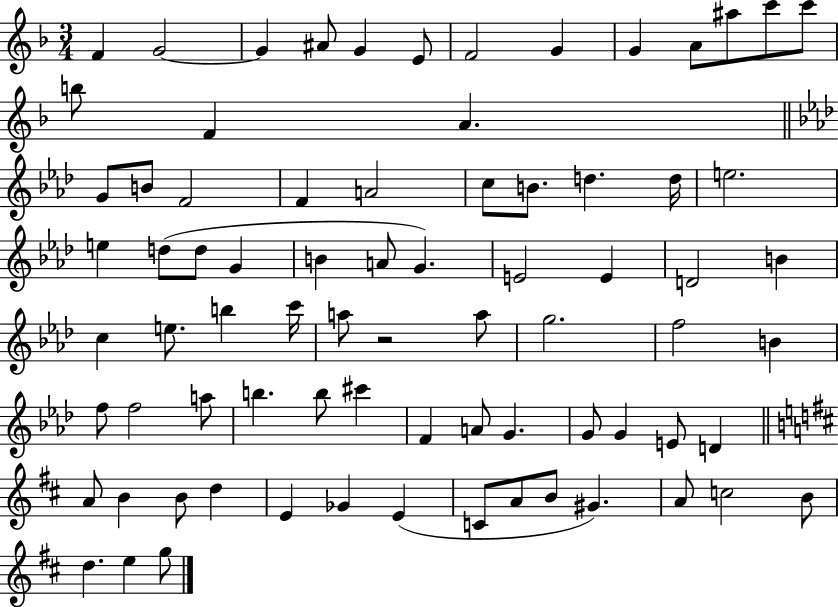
X:1
T:
M:3/4
L:1/8
K:F
F2 G4- | G2 ^A G2 E | F4 G2 | G2 A ^a c' c' |
=b F2 A3 ||
K:Ab
G =B F4 | F2 =A4 | c =B3/2 =d3 =d/2 | =e6 |
=e2 (=d =d G2 | =B2 =A G3) | =E4 =E2 | =D4 =B2 |
c2 =e3/2 =b2 c'/2 | =a z4 =a | g6 | f4 =B2 |
f f4 =a | =b3 =b ^c'2 | F2 =A G3 | G G2 =E =D2 ||
K:Bm
A B2 B d2 | E2 _G2 (E2 | =C A B ^G3) | A =c4 B |
d3 e2 g |]